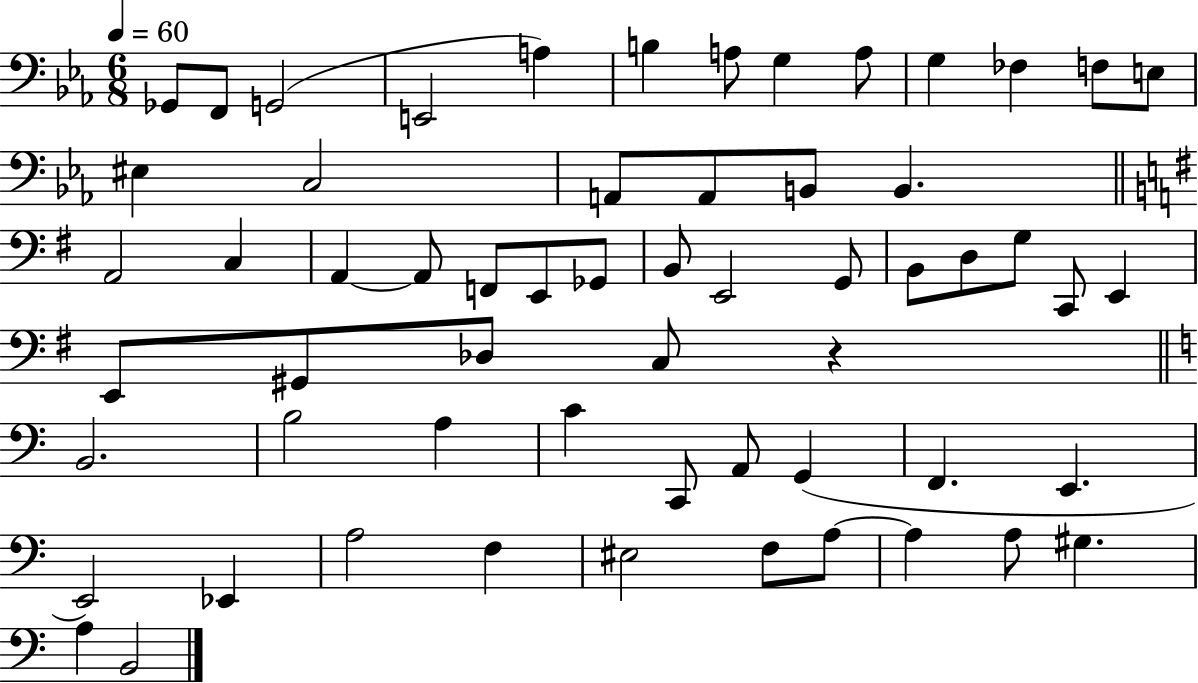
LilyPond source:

{
  \clef bass
  \numericTimeSignature
  \time 6/8
  \key ees \major
  \tempo 4 = 60
  ges,8 f,8 g,2( | e,2 a4) | b4 a8 g4 a8 | g4 fes4 f8 e8 | \break eis4 c2 | a,8 a,8 b,8 b,4. | \bar "||" \break \key e \minor a,2 c4 | a,4~ a,8 f,8 e,8 ges,8 | b,8 e,2 g,8 | b,8 d8 g8 c,8 e,4 | \break e,8 gis,8 des8 c8 r4 | \bar "||" \break \key c \major b,2. | b2 a4 | c'4 c,8 a,8 g,4( | f,4. e,4. | \break e,2) ees,4 | a2 f4 | eis2 f8 a8~ | a4 a8 gis4. | \break a4 b,2 | \bar "|."
}